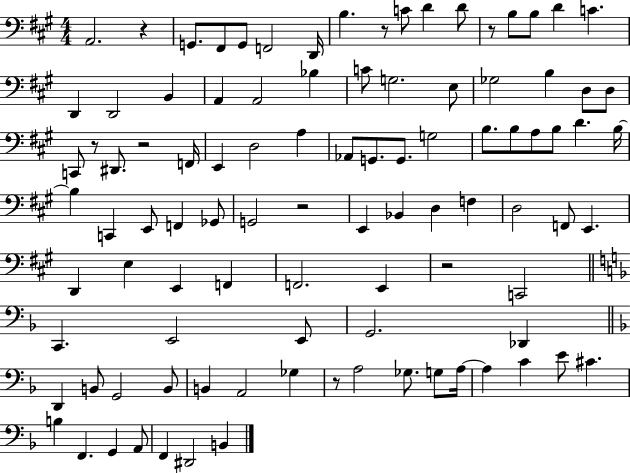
{
  \clef bass
  \numericTimeSignature
  \time 4/4
  \key a \major
  a,2. r4 | g,8. fis,8 g,8 f,2 d,16 | b4. r8 c'8 d'4 d'8 | r8 b8 b8 d'4 c'4. | \break d,4 d,2 b,4 | a,4 a,2 bes4 | c'8 g2. e8 | ges2 b4 d8 d8 | \break c,8 r8 dis,8. r2 f,16 | e,4 d2 a4 | aes,8 g,8. g,8. g2 | b8. b8 a8 b8 d'4. b16~ | \break b4 c,4 e,8 f,4 ges,8 | g,2 r2 | e,4 bes,4 d4 f4 | d2 f,8 e,4. | \break d,4 e4 e,4 f,4 | f,2. e,4 | r2 c,2 | \bar "||" \break \key f \major c,4. e,2 e,8 | g,2. des,4 | \bar "||" \break \key f \major d,4 b,8 g,2 b,8 | b,4 a,2 ges4 | r8 a2 ges8. g8 a16~ | a4 c'4 e'8 cis'4. | \break b4 f,4. g,4 a,8 | f,4 dis,2 b,4 | \bar "|."
}